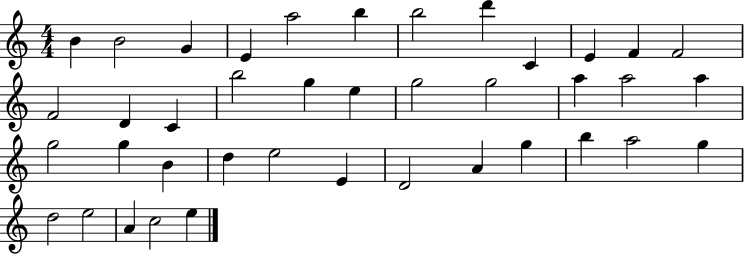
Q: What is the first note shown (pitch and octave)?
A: B4